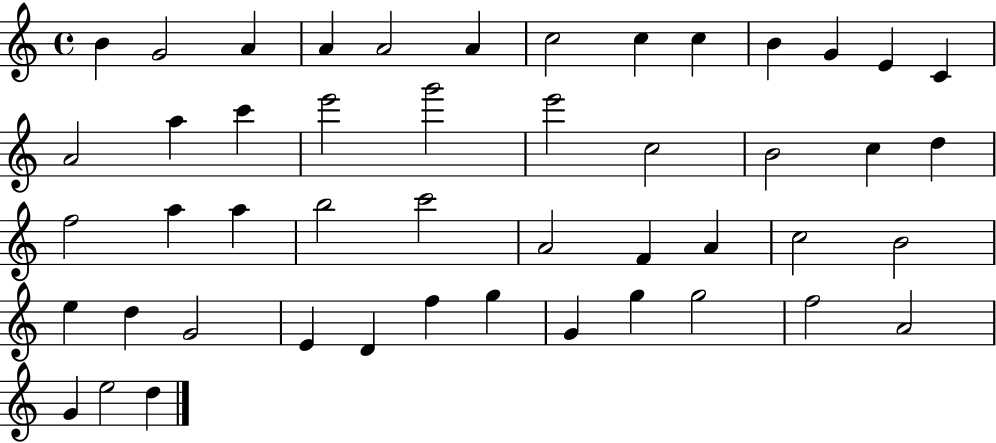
{
  \clef treble
  \time 4/4
  \defaultTimeSignature
  \key c \major
  b'4 g'2 a'4 | a'4 a'2 a'4 | c''2 c''4 c''4 | b'4 g'4 e'4 c'4 | \break a'2 a''4 c'''4 | e'''2 g'''2 | e'''2 c''2 | b'2 c''4 d''4 | \break f''2 a''4 a''4 | b''2 c'''2 | a'2 f'4 a'4 | c''2 b'2 | \break e''4 d''4 g'2 | e'4 d'4 f''4 g''4 | g'4 g''4 g''2 | f''2 a'2 | \break g'4 e''2 d''4 | \bar "|."
}